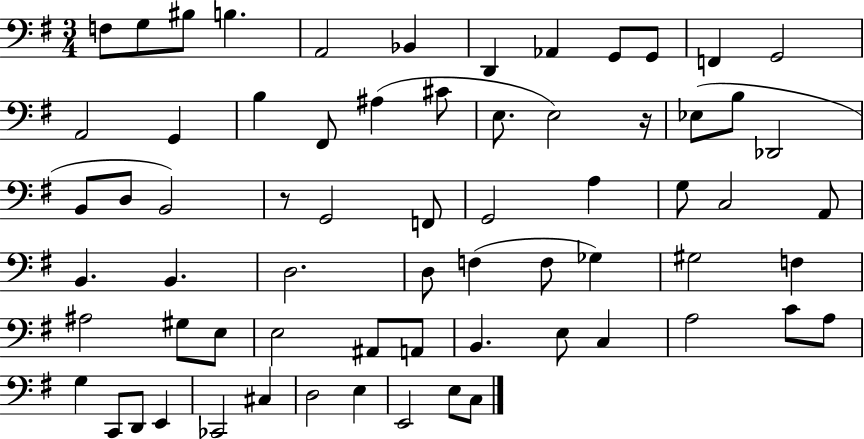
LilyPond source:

{
  \clef bass
  \numericTimeSignature
  \time 3/4
  \key g \major
  f8 g8 bis8 b4. | a,2 bes,4 | d,4 aes,4 g,8 g,8 | f,4 g,2 | \break a,2 g,4 | b4 fis,8 ais4( cis'8 | e8. e2) r16 | ees8( b8 des,2 | \break b,8 d8 b,2) | r8 g,2 f,8 | g,2 a4 | g8 c2 a,8 | \break b,4. b,4. | d2. | d8 f4( f8 ges4) | gis2 f4 | \break ais2 gis8 e8 | e2 ais,8 a,8 | b,4. e8 c4 | a2 c'8 a8 | \break g4 c,8 d,8 e,4 | ces,2 cis4 | d2 e4 | e,2 e8 c8 | \break \bar "|."
}